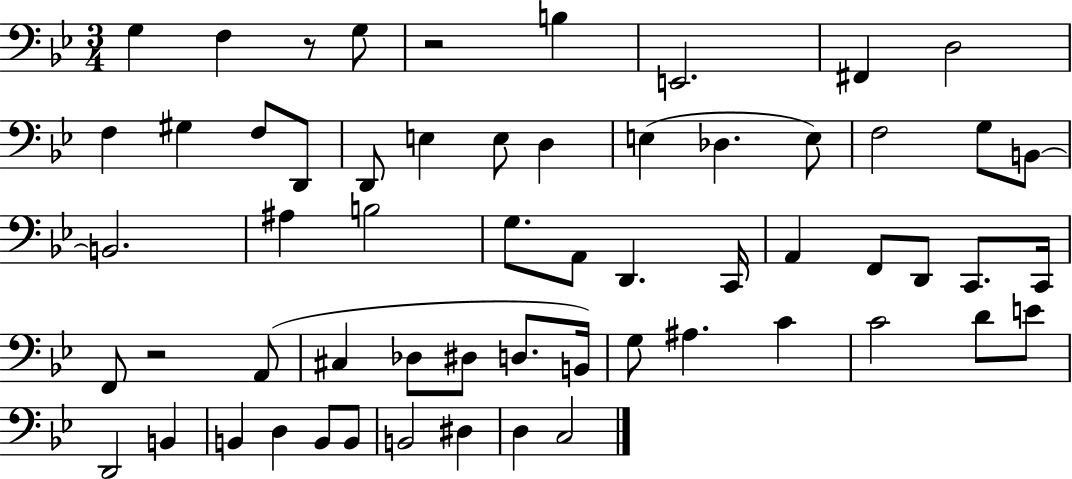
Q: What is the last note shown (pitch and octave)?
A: C3